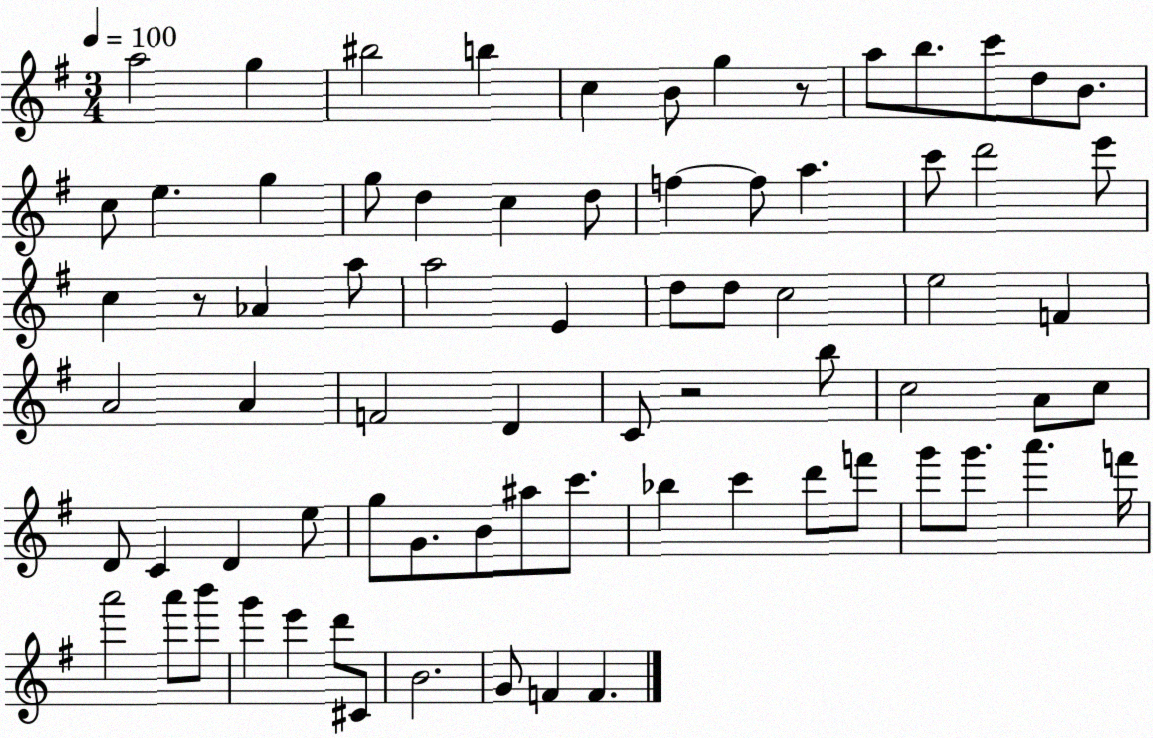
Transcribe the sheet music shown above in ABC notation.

X:1
T:
M:3/4
L:1/8
Q:1/4=100
K:G
a4 g2 | ^b4 =b2 | c2 B g2 z | a b3/2 c' d B3/2 |
c e3 g2 | g d2 c2 d | =f2- =f a3 | c' d'4 e' |
c2 z _A2 =a | a4 E2 | d d c4 | e4 =F2 |
A4 A2 | =F4 D2 | C z4 b | c4 A c |
D C2 D2 e | g G3/2 B ^a c'3/2 | _b2 c'2 d' =f' | g' g'3/2 a'3 =f'/2 |
a'4 a' b' | g'2 e'2 d' ^C | B6 | G =F2 =F3 |]